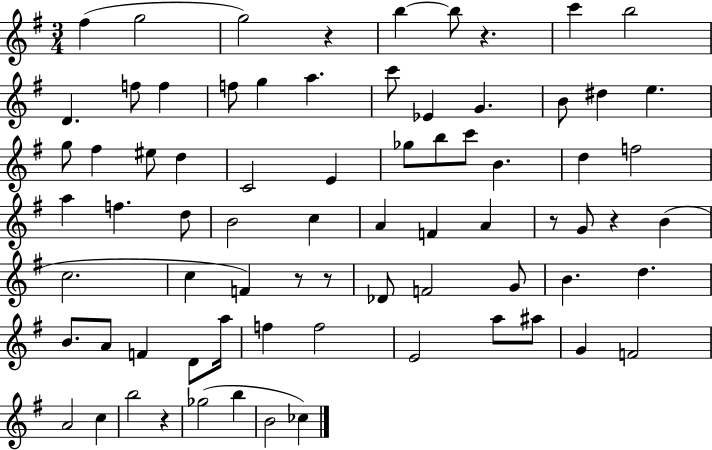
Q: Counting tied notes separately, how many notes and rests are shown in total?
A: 75